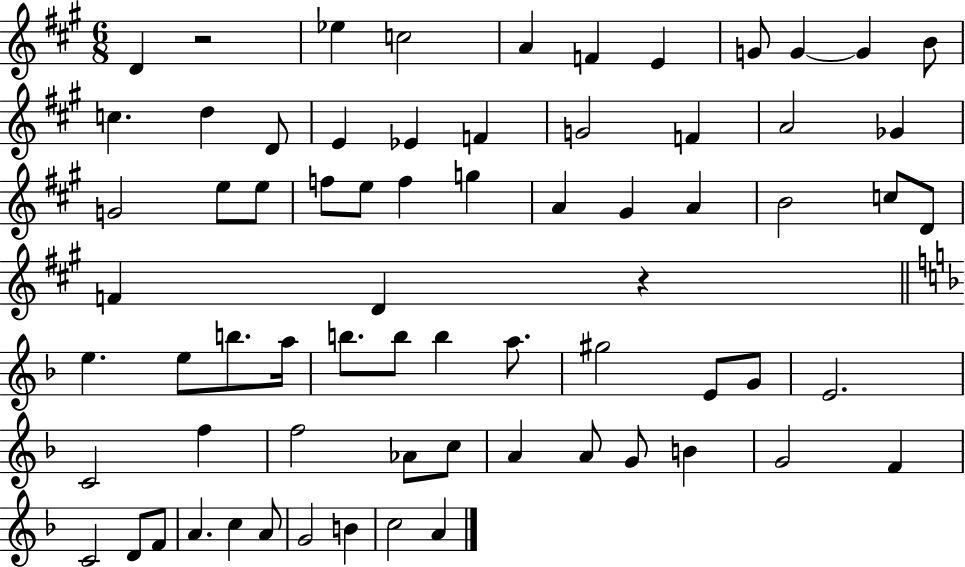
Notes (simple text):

D4/q R/h Eb5/q C5/h A4/q F4/q E4/q G4/e G4/q G4/q B4/e C5/q. D5/q D4/e E4/q Eb4/q F4/q G4/h F4/q A4/h Gb4/q G4/h E5/e E5/e F5/e E5/e F5/q G5/q A4/q G#4/q A4/q B4/h C5/e D4/e F4/q D4/q R/q E5/q. E5/e B5/e. A5/s B5/e. B5/e B5/q A5/e. G#5/h E4/e G4/e E4/h. C4/h F5/q F5/h Ab4/e C5/e A4/q A4/e G4/e B4/q G4/h F4/q C4/h D4/e F4/e A4/q. C5/q A4/e G4/h B4/q C5/h A4/q